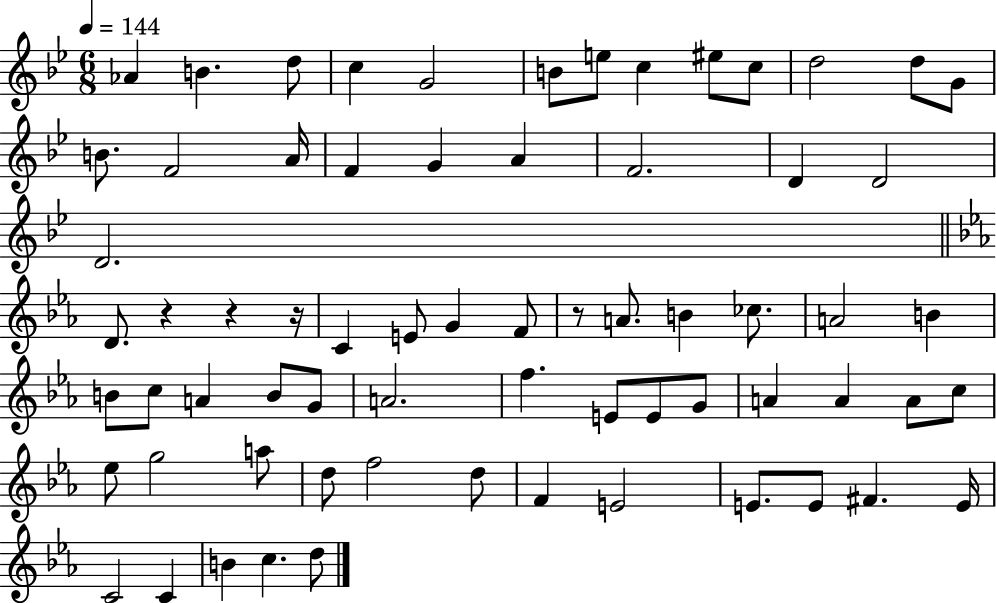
{
  \clef treble
  \numericTimeSignature
  \time 6/8
  \key bes \major
  \tempo 4 = 144
  aes'4 b'4. d''8 | c''4 g'2 | b'8 e''8 c''4 eis''8 c''8 | d''2 d''8 g'8 | \break b'8. f'2 a'16 | f'4 g'4 a'4 | f'2. | d'4 d'2 | \break d'2. | \bar "||" \break \key ees \major d'8. r4 r4 r16 | c'4 e'8 g'4 f'8 | r8 a'8. b'4 ces''8. | a'2 b'4 | \break b'8 c''8 a'4 b'8 g'8 | a'2. | f''4. e'8 e'8 g'8 | a'4 a'4 a'8 c''8 | \break ees''8 g''2 a''8 | d''8 f''2 d''8 | f'4 e'2 | e'8. e'8 fis'4. e'16 | \break c'2 c'4 | b'4 c''4. d''8 | \bar "|."
}